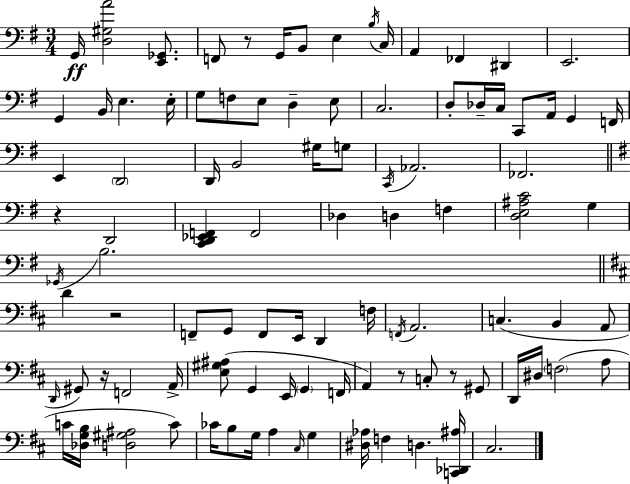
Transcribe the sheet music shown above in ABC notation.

X:1
T:
M:3/4
L:1/8
K:Em clef=bass
!ff!G,,/2 [D,^G,A]4 [E,,_G,,]3/2 | =F,, z G,,/2 B,, E,2 {/B,/2} C,/2 | A,,2 _F,,2 ^D,,2 | E,,6 |
G,,2 B,,/2 E,3 .E,/2 | G, =F, E, !tenuto!D,2 E, | C,6 | .D, !tenuto!_D,/2 C,/2 C,, A,,/2 G,,2 =F,,/2 |
E,,2 D,,4 | D,,/2 B,,4 ^G,/2 =G, | {/C,,/2} _A,,6 | _F,,6 ||
K:G clef=bass
z2 D,,4 | [C,,D,,_E,,=F,,]2 =F,,4 | _D,2 =D,2 =F,2 | [D,E,^A,C]4 G,2 |
{/_G,,/2} B,6 ||
K:D clef=bass
D2 z4 | !tenuto!=F,, G,, =F,, E,,/2 D,,2 =F,/2 | {/=F,,/2} A,,6 | (=C,3 B,,2 A,, |
{D,,/2} ^G,,) z/2 =F,,4 !accent!A,,/2 | ([E,^G,^A,] =G,,2 E,,/2 =G,,2 =F,,/2 | A,,2) z .=C, z ^G,, | D,,/2 ^D,/2 (=F,4 A, |
=C/2 [_D,G,B,]/2 [=D,^G,^A,]4 =C) | _C/2 B, G,/2 A,2 {^C,/2} G,2 | [^D,_A,]/2 =F,2 =D,3 [=C,,_D,,^A,]/2 | C,6 |]